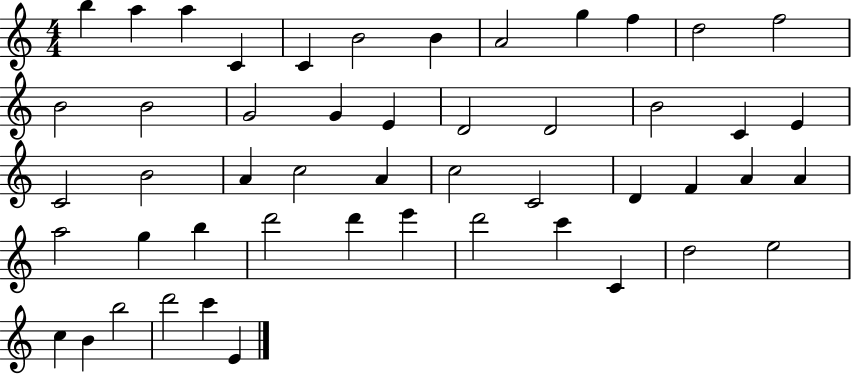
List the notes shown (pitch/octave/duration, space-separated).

B5/q A5/q A5/q C4/q C4/q B4/h B4/q A4/h G5/q F5/q D5/h F5/h B4/h B4/h G4/h G4/q E4/q D4/h D4/h B4/h C4/q E4/q C4/h B4/h A4/q C5/h A4/q C5/h C4/h D4/q F4/q A4/q A4/q A5/h G5/q B5/q D6/h D6/q E6/q D6/h C6/q C4/q D5/h E5/h C5/q B4/q B5/h D6/h C6/q E4/q